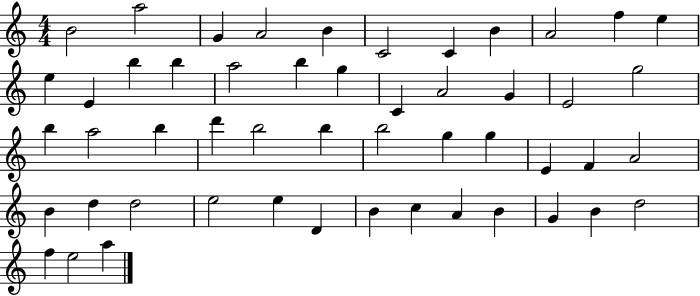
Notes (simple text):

B4/h A5/h G4/q A4/h B4/q C4/h C4/q B4/q A4/h F5/q E5/q E5/q E4/q B5/q B5/q A5/h B5/q G5/q C4/q A4/h G4/q E4/h G5/h B5/q A5/h B5/q D6/q B5/h B5/q B5/h G5/q G5/q E4/q F4/q A4/h B4/q D5/q D5/h E5/h E5/q D4/q B4/q C5/q A4/q B4/q G4/q B4/q D5/h F5/q E5/h A5/q